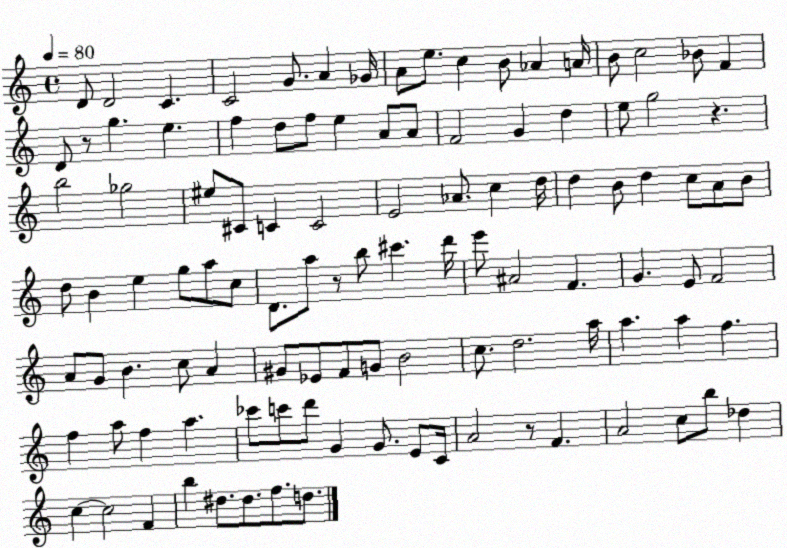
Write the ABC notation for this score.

X:1
T:
M:C
L:1/8
Q:1/4=80
K:C
D D4 C3 | C4 G3/2 A2 _G/2 | A e3/2 c2 B _A2 =A/2 | B c4 _B F2 |
D z g3 e3 | f2 d f e2 A A | F4 G2 d2 | e g4 z3 |
b4 _g4 | ^e ^C =C2 =C4 | E4 _A3/2 c2 d/2 | d2 B d2 c A B |
d B2 e2 g a c | D3/2 a z b ^c'3 d'/2 | e' ^A4 F3 | G3 E F4 |
A G B3 c A2 | ^G _E F =G B4 | c3/2 d6 a/2 | a3 a2 f3 |
f2 a f2 a3 | _c' =c' d' G2 G3/2 E =C/2 | A4 z F3 | A4 c b _d2 |
c2- c4 F2 | b2 ^d3/2 ^d3/2 f3/2 =d3/2 |]